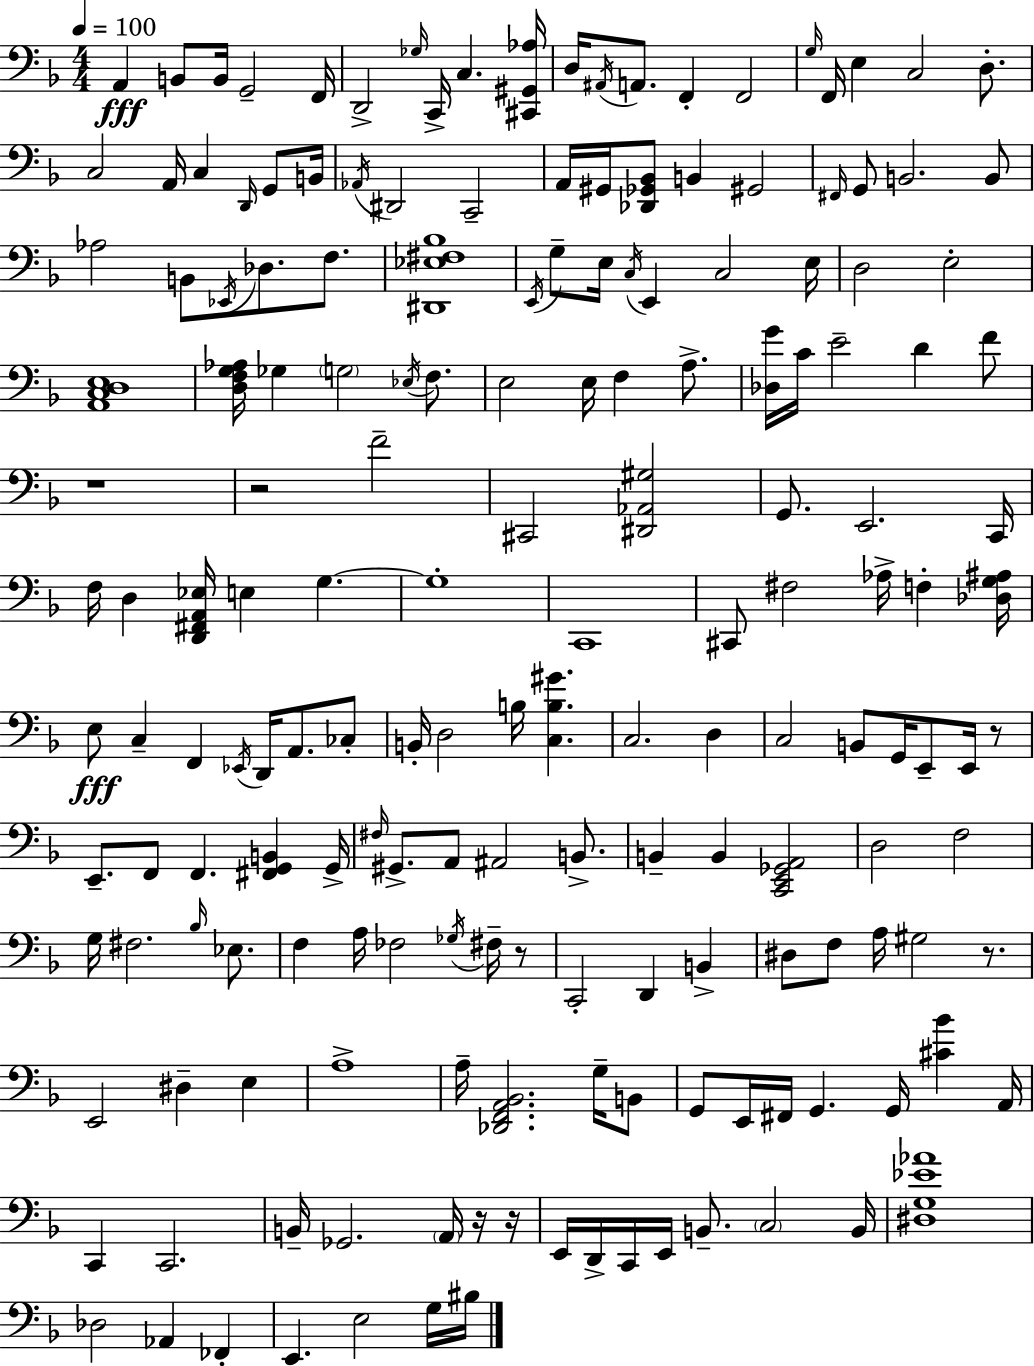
X:1
T:
M:4/4
L:1/8
Q:1/4=100
K:Dm clef=bass
!fff!A,,2 =B,, =B,,/2 !tenuto!G,,4 F,,/2 | !accent!D,,4 {_G,/2} !accent!C,,/2 C,3 [^C,,^G,,_A,]/2 | D,/2 {/^A,,/2} =A,,3/2 .F,,2 F,,4 | {G,/2} F,,/2 E,2 C,4 .D,3/2 |
C,4 A,,/2 C,2 {D,,/2} G,, =B,,/2 | {/_A,,/2} ^D,,4 !tenuto!C,,4 | A,,/2 ^G,,/2 [_D,,_G,,B,,] =B,,2 ^G,,4 | {^F,,/2} G,, =B,,6 =B,, |
_A,4 =B,, {/_E,,/2} _D,3/2 F,3/2 | [^D,,_E,^F,B,]8 | {/E,,/2} !tenuto!G, E,/2 {/C,/2} E,,2 C,4 E,/2 | D,4 .E,4 |
[A,,C,D,E,]8 | [D,F,G,_A,]/2 _G,2 =G,4 {/_E,/2} F,3/2 | E,4 E,/2 F,2 !accent!A,3/2 | [_D,G]/2 C/2 !tenuto!E4 =D2 F |
z8 | z4 !tenuto!F4 | ^C,,4 [^D,,_A,,^G,]4 | G,,3/2 E,,6 C,,/2 |
F,/2 D,2 [D,,^F,,A,,_E,]/2 =E,2 G,3- | .G,8 | C,,8 | ^C,, ^F,4 !accent!_A,/2 .=F,2 [_D,G,^A,]/2 |
!fff!E, !tenuto!C,2 F,,2 {/_E,,/2} D,,/2 A,,3/2 ._C, | .=B,,/2 D,4 =B,/2 [C,=B,^G]3 | C,6 D,2 | C,4 =B,, G,,/2 !tenuto!E,, E,,/2 z |
!tenuto!E,,3/2 F,, F,,3 [^F,,G,,=B,,]2 !accent!G,,/2 | {^F,/2} !accent!^G,,3/2 A,, ^A,,4 !accent!=B,,3/2 | !tenuto!=B,,2 =B,,2 [C,,E,,_G,,A,,]4 | D,4 F,4 |
G,/2 ^F,6 {B,/2} _E,3/2 | F,2 A,/2 _F,4 {/_G,/2} !tenuto!^F,/2 z | .C,,4 D,,2 !accent!=B,,2 | ^D, F, A,/2 ^G,4 z3/2 |
E,,4 !tenuto!^D,2 E,2 | !accent!A,8 | !tenuto!A,/2 [_D,,F,,A,,B,,]6 !tenuto!G,/2 =B,, | G,, E,,/2 ^F,,/2 G,,3 G,,/2 [^CB]2 A,,/2 |
C,,2 C,,6 | !tenuto!=B,,/2 _G,,6 A,,/2 z/2 z/2 | E,,/2 !accent!D,,/2 C,,/2 E,,/2 !tenuto!=B,,3/2 C,4 =B,,/2 | [^D,G,_E_A]8 |
_D,4 _A,,2 ._F,,2 | E,,3 E,4 G,/2 ^B,/2 |]